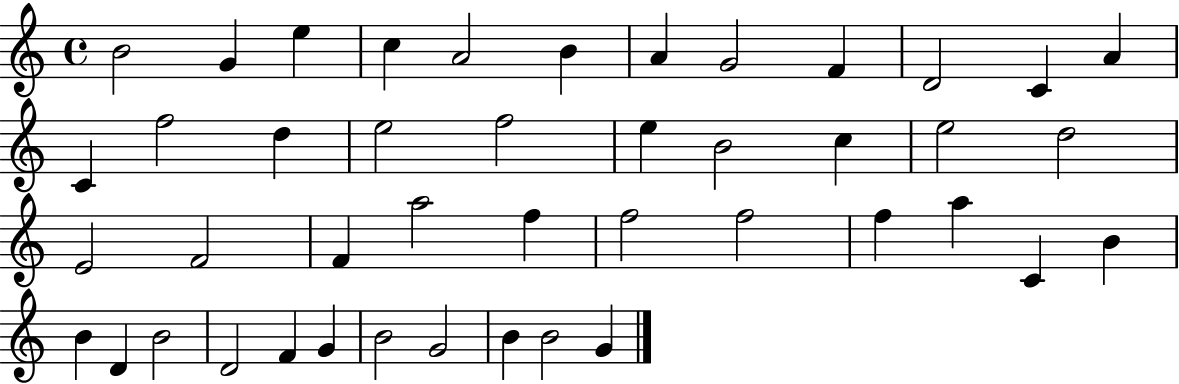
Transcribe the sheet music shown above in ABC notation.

X:1
T:
M:C
L:1/8
K:C
B4 G2 e2 | c2 A4 B2 | A2 G4 F2 | D4 C2 A2 |
C2 f4 d2 | e4 f4 | e2 B4 c2 | e4 d4 |
E4 F4 | F2 a4 f2 | f4 f4 | f2 a2 C2 B2 |
B2 D2 B4 | D4 F2 G2 | B4 G4 | B2 B4 G2 |]